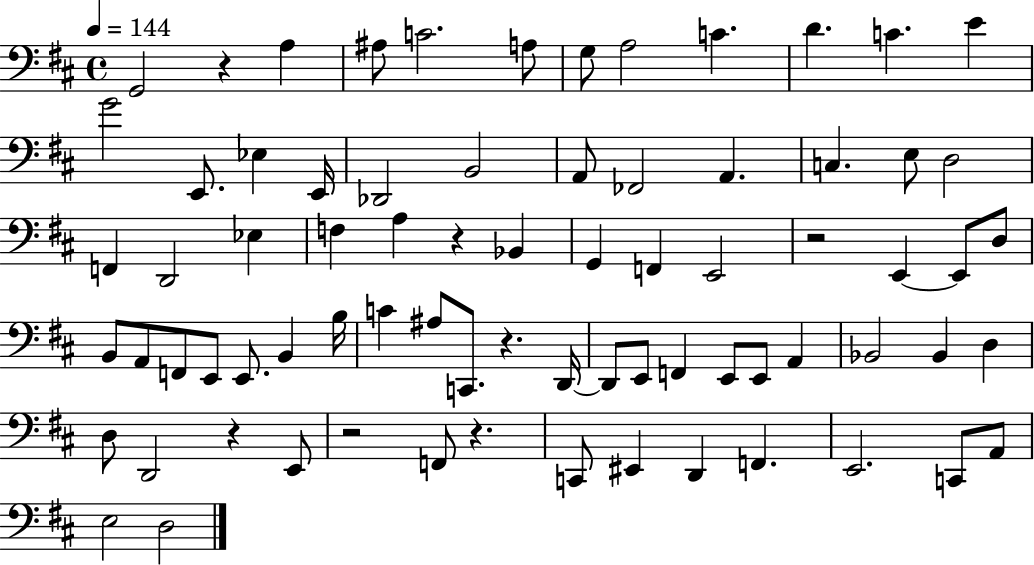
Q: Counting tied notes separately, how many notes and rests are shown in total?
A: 75